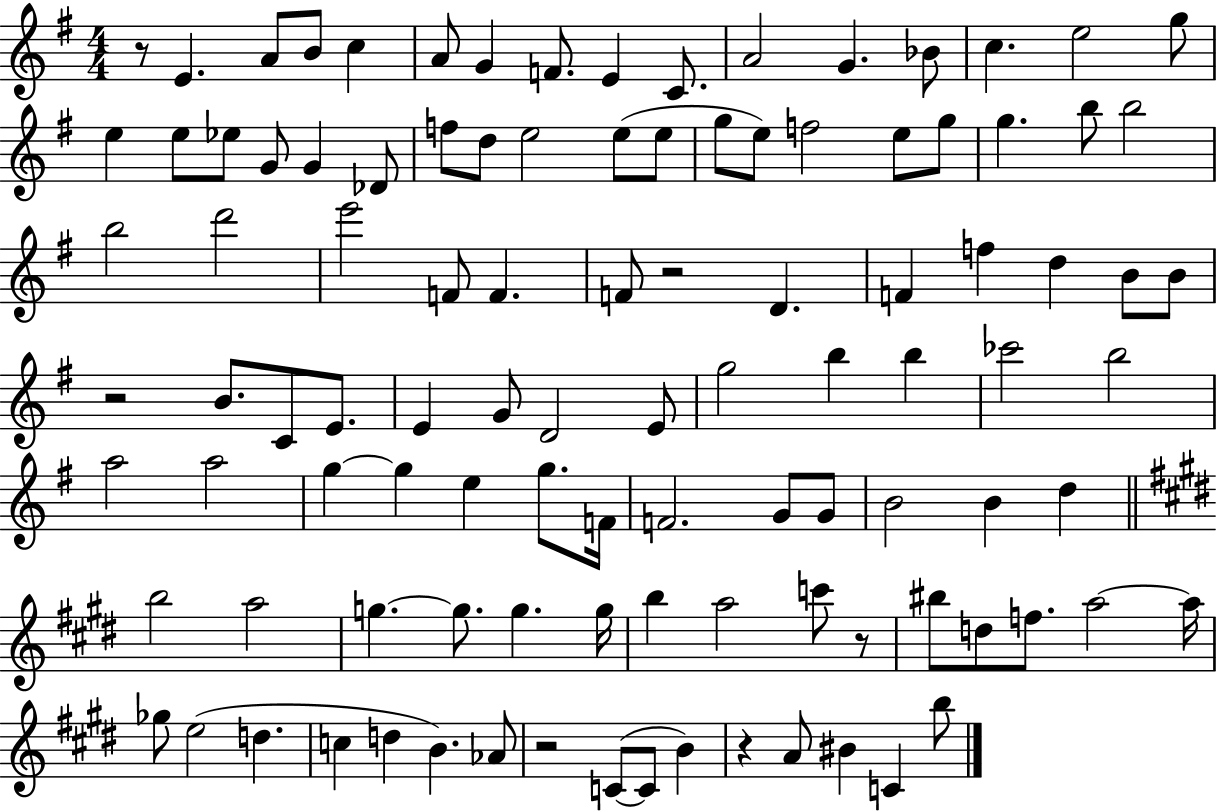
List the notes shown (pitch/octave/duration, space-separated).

R/e E4/q. A4/e B4/e C5/q A4/e G4/q F4/e. E4/q C4/e. A4/h G4/q. Bb4/e C5/q. E5/h G5/e E5/q E5/e Eb5/e G4/e G4/q Db4/e F5/e D5/e E5/h E5/e E5/e G5/e E5/e F5/h E5/e G5/e G5/q. B5/e B5/h B5/h D6/h E6/h F4/e F4/q. F4/e R/h D4/q. F4/q F5/q D5/q B4/e B4/e R/h B4/e. C4/e E4/e. E4/q G4/e D4/h E4/e G5/h B5/q B5/q Cb6/h B5/h A5/h A5/h G5/q G5/q E5/q G5/e. F4/s F4/h. G4/e G4/e B4/h B4/q D5/q B5/h A5/h G5/q. G5/e. G5/q. G5/s B5/q A5/h C6/e R/e B#5/e D5/e F5/e. A5/h A5/s Gb5/e E5/h D5/q. C5/q D5/q B4/q. Ab4/e R/h C4/e C4/e B4/q R/q A4/e B#4/q C4/q B5/e